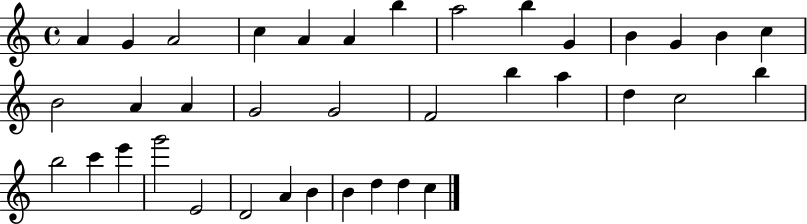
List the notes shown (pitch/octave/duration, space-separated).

A4/q G4/q A4/h C5/q A4/q A4/q B5/q A5/h B5/q G4/q B4/q G4/q B4/q C5/q B4/h A4/q A4/q G4/h G4/h F4/h B5/q A5/q D5/q C5/h B5/q B5/h C6/q E6/q G6/h E4/h D4/h A4/q B4/q B4/q D5/q D5/q C5/q